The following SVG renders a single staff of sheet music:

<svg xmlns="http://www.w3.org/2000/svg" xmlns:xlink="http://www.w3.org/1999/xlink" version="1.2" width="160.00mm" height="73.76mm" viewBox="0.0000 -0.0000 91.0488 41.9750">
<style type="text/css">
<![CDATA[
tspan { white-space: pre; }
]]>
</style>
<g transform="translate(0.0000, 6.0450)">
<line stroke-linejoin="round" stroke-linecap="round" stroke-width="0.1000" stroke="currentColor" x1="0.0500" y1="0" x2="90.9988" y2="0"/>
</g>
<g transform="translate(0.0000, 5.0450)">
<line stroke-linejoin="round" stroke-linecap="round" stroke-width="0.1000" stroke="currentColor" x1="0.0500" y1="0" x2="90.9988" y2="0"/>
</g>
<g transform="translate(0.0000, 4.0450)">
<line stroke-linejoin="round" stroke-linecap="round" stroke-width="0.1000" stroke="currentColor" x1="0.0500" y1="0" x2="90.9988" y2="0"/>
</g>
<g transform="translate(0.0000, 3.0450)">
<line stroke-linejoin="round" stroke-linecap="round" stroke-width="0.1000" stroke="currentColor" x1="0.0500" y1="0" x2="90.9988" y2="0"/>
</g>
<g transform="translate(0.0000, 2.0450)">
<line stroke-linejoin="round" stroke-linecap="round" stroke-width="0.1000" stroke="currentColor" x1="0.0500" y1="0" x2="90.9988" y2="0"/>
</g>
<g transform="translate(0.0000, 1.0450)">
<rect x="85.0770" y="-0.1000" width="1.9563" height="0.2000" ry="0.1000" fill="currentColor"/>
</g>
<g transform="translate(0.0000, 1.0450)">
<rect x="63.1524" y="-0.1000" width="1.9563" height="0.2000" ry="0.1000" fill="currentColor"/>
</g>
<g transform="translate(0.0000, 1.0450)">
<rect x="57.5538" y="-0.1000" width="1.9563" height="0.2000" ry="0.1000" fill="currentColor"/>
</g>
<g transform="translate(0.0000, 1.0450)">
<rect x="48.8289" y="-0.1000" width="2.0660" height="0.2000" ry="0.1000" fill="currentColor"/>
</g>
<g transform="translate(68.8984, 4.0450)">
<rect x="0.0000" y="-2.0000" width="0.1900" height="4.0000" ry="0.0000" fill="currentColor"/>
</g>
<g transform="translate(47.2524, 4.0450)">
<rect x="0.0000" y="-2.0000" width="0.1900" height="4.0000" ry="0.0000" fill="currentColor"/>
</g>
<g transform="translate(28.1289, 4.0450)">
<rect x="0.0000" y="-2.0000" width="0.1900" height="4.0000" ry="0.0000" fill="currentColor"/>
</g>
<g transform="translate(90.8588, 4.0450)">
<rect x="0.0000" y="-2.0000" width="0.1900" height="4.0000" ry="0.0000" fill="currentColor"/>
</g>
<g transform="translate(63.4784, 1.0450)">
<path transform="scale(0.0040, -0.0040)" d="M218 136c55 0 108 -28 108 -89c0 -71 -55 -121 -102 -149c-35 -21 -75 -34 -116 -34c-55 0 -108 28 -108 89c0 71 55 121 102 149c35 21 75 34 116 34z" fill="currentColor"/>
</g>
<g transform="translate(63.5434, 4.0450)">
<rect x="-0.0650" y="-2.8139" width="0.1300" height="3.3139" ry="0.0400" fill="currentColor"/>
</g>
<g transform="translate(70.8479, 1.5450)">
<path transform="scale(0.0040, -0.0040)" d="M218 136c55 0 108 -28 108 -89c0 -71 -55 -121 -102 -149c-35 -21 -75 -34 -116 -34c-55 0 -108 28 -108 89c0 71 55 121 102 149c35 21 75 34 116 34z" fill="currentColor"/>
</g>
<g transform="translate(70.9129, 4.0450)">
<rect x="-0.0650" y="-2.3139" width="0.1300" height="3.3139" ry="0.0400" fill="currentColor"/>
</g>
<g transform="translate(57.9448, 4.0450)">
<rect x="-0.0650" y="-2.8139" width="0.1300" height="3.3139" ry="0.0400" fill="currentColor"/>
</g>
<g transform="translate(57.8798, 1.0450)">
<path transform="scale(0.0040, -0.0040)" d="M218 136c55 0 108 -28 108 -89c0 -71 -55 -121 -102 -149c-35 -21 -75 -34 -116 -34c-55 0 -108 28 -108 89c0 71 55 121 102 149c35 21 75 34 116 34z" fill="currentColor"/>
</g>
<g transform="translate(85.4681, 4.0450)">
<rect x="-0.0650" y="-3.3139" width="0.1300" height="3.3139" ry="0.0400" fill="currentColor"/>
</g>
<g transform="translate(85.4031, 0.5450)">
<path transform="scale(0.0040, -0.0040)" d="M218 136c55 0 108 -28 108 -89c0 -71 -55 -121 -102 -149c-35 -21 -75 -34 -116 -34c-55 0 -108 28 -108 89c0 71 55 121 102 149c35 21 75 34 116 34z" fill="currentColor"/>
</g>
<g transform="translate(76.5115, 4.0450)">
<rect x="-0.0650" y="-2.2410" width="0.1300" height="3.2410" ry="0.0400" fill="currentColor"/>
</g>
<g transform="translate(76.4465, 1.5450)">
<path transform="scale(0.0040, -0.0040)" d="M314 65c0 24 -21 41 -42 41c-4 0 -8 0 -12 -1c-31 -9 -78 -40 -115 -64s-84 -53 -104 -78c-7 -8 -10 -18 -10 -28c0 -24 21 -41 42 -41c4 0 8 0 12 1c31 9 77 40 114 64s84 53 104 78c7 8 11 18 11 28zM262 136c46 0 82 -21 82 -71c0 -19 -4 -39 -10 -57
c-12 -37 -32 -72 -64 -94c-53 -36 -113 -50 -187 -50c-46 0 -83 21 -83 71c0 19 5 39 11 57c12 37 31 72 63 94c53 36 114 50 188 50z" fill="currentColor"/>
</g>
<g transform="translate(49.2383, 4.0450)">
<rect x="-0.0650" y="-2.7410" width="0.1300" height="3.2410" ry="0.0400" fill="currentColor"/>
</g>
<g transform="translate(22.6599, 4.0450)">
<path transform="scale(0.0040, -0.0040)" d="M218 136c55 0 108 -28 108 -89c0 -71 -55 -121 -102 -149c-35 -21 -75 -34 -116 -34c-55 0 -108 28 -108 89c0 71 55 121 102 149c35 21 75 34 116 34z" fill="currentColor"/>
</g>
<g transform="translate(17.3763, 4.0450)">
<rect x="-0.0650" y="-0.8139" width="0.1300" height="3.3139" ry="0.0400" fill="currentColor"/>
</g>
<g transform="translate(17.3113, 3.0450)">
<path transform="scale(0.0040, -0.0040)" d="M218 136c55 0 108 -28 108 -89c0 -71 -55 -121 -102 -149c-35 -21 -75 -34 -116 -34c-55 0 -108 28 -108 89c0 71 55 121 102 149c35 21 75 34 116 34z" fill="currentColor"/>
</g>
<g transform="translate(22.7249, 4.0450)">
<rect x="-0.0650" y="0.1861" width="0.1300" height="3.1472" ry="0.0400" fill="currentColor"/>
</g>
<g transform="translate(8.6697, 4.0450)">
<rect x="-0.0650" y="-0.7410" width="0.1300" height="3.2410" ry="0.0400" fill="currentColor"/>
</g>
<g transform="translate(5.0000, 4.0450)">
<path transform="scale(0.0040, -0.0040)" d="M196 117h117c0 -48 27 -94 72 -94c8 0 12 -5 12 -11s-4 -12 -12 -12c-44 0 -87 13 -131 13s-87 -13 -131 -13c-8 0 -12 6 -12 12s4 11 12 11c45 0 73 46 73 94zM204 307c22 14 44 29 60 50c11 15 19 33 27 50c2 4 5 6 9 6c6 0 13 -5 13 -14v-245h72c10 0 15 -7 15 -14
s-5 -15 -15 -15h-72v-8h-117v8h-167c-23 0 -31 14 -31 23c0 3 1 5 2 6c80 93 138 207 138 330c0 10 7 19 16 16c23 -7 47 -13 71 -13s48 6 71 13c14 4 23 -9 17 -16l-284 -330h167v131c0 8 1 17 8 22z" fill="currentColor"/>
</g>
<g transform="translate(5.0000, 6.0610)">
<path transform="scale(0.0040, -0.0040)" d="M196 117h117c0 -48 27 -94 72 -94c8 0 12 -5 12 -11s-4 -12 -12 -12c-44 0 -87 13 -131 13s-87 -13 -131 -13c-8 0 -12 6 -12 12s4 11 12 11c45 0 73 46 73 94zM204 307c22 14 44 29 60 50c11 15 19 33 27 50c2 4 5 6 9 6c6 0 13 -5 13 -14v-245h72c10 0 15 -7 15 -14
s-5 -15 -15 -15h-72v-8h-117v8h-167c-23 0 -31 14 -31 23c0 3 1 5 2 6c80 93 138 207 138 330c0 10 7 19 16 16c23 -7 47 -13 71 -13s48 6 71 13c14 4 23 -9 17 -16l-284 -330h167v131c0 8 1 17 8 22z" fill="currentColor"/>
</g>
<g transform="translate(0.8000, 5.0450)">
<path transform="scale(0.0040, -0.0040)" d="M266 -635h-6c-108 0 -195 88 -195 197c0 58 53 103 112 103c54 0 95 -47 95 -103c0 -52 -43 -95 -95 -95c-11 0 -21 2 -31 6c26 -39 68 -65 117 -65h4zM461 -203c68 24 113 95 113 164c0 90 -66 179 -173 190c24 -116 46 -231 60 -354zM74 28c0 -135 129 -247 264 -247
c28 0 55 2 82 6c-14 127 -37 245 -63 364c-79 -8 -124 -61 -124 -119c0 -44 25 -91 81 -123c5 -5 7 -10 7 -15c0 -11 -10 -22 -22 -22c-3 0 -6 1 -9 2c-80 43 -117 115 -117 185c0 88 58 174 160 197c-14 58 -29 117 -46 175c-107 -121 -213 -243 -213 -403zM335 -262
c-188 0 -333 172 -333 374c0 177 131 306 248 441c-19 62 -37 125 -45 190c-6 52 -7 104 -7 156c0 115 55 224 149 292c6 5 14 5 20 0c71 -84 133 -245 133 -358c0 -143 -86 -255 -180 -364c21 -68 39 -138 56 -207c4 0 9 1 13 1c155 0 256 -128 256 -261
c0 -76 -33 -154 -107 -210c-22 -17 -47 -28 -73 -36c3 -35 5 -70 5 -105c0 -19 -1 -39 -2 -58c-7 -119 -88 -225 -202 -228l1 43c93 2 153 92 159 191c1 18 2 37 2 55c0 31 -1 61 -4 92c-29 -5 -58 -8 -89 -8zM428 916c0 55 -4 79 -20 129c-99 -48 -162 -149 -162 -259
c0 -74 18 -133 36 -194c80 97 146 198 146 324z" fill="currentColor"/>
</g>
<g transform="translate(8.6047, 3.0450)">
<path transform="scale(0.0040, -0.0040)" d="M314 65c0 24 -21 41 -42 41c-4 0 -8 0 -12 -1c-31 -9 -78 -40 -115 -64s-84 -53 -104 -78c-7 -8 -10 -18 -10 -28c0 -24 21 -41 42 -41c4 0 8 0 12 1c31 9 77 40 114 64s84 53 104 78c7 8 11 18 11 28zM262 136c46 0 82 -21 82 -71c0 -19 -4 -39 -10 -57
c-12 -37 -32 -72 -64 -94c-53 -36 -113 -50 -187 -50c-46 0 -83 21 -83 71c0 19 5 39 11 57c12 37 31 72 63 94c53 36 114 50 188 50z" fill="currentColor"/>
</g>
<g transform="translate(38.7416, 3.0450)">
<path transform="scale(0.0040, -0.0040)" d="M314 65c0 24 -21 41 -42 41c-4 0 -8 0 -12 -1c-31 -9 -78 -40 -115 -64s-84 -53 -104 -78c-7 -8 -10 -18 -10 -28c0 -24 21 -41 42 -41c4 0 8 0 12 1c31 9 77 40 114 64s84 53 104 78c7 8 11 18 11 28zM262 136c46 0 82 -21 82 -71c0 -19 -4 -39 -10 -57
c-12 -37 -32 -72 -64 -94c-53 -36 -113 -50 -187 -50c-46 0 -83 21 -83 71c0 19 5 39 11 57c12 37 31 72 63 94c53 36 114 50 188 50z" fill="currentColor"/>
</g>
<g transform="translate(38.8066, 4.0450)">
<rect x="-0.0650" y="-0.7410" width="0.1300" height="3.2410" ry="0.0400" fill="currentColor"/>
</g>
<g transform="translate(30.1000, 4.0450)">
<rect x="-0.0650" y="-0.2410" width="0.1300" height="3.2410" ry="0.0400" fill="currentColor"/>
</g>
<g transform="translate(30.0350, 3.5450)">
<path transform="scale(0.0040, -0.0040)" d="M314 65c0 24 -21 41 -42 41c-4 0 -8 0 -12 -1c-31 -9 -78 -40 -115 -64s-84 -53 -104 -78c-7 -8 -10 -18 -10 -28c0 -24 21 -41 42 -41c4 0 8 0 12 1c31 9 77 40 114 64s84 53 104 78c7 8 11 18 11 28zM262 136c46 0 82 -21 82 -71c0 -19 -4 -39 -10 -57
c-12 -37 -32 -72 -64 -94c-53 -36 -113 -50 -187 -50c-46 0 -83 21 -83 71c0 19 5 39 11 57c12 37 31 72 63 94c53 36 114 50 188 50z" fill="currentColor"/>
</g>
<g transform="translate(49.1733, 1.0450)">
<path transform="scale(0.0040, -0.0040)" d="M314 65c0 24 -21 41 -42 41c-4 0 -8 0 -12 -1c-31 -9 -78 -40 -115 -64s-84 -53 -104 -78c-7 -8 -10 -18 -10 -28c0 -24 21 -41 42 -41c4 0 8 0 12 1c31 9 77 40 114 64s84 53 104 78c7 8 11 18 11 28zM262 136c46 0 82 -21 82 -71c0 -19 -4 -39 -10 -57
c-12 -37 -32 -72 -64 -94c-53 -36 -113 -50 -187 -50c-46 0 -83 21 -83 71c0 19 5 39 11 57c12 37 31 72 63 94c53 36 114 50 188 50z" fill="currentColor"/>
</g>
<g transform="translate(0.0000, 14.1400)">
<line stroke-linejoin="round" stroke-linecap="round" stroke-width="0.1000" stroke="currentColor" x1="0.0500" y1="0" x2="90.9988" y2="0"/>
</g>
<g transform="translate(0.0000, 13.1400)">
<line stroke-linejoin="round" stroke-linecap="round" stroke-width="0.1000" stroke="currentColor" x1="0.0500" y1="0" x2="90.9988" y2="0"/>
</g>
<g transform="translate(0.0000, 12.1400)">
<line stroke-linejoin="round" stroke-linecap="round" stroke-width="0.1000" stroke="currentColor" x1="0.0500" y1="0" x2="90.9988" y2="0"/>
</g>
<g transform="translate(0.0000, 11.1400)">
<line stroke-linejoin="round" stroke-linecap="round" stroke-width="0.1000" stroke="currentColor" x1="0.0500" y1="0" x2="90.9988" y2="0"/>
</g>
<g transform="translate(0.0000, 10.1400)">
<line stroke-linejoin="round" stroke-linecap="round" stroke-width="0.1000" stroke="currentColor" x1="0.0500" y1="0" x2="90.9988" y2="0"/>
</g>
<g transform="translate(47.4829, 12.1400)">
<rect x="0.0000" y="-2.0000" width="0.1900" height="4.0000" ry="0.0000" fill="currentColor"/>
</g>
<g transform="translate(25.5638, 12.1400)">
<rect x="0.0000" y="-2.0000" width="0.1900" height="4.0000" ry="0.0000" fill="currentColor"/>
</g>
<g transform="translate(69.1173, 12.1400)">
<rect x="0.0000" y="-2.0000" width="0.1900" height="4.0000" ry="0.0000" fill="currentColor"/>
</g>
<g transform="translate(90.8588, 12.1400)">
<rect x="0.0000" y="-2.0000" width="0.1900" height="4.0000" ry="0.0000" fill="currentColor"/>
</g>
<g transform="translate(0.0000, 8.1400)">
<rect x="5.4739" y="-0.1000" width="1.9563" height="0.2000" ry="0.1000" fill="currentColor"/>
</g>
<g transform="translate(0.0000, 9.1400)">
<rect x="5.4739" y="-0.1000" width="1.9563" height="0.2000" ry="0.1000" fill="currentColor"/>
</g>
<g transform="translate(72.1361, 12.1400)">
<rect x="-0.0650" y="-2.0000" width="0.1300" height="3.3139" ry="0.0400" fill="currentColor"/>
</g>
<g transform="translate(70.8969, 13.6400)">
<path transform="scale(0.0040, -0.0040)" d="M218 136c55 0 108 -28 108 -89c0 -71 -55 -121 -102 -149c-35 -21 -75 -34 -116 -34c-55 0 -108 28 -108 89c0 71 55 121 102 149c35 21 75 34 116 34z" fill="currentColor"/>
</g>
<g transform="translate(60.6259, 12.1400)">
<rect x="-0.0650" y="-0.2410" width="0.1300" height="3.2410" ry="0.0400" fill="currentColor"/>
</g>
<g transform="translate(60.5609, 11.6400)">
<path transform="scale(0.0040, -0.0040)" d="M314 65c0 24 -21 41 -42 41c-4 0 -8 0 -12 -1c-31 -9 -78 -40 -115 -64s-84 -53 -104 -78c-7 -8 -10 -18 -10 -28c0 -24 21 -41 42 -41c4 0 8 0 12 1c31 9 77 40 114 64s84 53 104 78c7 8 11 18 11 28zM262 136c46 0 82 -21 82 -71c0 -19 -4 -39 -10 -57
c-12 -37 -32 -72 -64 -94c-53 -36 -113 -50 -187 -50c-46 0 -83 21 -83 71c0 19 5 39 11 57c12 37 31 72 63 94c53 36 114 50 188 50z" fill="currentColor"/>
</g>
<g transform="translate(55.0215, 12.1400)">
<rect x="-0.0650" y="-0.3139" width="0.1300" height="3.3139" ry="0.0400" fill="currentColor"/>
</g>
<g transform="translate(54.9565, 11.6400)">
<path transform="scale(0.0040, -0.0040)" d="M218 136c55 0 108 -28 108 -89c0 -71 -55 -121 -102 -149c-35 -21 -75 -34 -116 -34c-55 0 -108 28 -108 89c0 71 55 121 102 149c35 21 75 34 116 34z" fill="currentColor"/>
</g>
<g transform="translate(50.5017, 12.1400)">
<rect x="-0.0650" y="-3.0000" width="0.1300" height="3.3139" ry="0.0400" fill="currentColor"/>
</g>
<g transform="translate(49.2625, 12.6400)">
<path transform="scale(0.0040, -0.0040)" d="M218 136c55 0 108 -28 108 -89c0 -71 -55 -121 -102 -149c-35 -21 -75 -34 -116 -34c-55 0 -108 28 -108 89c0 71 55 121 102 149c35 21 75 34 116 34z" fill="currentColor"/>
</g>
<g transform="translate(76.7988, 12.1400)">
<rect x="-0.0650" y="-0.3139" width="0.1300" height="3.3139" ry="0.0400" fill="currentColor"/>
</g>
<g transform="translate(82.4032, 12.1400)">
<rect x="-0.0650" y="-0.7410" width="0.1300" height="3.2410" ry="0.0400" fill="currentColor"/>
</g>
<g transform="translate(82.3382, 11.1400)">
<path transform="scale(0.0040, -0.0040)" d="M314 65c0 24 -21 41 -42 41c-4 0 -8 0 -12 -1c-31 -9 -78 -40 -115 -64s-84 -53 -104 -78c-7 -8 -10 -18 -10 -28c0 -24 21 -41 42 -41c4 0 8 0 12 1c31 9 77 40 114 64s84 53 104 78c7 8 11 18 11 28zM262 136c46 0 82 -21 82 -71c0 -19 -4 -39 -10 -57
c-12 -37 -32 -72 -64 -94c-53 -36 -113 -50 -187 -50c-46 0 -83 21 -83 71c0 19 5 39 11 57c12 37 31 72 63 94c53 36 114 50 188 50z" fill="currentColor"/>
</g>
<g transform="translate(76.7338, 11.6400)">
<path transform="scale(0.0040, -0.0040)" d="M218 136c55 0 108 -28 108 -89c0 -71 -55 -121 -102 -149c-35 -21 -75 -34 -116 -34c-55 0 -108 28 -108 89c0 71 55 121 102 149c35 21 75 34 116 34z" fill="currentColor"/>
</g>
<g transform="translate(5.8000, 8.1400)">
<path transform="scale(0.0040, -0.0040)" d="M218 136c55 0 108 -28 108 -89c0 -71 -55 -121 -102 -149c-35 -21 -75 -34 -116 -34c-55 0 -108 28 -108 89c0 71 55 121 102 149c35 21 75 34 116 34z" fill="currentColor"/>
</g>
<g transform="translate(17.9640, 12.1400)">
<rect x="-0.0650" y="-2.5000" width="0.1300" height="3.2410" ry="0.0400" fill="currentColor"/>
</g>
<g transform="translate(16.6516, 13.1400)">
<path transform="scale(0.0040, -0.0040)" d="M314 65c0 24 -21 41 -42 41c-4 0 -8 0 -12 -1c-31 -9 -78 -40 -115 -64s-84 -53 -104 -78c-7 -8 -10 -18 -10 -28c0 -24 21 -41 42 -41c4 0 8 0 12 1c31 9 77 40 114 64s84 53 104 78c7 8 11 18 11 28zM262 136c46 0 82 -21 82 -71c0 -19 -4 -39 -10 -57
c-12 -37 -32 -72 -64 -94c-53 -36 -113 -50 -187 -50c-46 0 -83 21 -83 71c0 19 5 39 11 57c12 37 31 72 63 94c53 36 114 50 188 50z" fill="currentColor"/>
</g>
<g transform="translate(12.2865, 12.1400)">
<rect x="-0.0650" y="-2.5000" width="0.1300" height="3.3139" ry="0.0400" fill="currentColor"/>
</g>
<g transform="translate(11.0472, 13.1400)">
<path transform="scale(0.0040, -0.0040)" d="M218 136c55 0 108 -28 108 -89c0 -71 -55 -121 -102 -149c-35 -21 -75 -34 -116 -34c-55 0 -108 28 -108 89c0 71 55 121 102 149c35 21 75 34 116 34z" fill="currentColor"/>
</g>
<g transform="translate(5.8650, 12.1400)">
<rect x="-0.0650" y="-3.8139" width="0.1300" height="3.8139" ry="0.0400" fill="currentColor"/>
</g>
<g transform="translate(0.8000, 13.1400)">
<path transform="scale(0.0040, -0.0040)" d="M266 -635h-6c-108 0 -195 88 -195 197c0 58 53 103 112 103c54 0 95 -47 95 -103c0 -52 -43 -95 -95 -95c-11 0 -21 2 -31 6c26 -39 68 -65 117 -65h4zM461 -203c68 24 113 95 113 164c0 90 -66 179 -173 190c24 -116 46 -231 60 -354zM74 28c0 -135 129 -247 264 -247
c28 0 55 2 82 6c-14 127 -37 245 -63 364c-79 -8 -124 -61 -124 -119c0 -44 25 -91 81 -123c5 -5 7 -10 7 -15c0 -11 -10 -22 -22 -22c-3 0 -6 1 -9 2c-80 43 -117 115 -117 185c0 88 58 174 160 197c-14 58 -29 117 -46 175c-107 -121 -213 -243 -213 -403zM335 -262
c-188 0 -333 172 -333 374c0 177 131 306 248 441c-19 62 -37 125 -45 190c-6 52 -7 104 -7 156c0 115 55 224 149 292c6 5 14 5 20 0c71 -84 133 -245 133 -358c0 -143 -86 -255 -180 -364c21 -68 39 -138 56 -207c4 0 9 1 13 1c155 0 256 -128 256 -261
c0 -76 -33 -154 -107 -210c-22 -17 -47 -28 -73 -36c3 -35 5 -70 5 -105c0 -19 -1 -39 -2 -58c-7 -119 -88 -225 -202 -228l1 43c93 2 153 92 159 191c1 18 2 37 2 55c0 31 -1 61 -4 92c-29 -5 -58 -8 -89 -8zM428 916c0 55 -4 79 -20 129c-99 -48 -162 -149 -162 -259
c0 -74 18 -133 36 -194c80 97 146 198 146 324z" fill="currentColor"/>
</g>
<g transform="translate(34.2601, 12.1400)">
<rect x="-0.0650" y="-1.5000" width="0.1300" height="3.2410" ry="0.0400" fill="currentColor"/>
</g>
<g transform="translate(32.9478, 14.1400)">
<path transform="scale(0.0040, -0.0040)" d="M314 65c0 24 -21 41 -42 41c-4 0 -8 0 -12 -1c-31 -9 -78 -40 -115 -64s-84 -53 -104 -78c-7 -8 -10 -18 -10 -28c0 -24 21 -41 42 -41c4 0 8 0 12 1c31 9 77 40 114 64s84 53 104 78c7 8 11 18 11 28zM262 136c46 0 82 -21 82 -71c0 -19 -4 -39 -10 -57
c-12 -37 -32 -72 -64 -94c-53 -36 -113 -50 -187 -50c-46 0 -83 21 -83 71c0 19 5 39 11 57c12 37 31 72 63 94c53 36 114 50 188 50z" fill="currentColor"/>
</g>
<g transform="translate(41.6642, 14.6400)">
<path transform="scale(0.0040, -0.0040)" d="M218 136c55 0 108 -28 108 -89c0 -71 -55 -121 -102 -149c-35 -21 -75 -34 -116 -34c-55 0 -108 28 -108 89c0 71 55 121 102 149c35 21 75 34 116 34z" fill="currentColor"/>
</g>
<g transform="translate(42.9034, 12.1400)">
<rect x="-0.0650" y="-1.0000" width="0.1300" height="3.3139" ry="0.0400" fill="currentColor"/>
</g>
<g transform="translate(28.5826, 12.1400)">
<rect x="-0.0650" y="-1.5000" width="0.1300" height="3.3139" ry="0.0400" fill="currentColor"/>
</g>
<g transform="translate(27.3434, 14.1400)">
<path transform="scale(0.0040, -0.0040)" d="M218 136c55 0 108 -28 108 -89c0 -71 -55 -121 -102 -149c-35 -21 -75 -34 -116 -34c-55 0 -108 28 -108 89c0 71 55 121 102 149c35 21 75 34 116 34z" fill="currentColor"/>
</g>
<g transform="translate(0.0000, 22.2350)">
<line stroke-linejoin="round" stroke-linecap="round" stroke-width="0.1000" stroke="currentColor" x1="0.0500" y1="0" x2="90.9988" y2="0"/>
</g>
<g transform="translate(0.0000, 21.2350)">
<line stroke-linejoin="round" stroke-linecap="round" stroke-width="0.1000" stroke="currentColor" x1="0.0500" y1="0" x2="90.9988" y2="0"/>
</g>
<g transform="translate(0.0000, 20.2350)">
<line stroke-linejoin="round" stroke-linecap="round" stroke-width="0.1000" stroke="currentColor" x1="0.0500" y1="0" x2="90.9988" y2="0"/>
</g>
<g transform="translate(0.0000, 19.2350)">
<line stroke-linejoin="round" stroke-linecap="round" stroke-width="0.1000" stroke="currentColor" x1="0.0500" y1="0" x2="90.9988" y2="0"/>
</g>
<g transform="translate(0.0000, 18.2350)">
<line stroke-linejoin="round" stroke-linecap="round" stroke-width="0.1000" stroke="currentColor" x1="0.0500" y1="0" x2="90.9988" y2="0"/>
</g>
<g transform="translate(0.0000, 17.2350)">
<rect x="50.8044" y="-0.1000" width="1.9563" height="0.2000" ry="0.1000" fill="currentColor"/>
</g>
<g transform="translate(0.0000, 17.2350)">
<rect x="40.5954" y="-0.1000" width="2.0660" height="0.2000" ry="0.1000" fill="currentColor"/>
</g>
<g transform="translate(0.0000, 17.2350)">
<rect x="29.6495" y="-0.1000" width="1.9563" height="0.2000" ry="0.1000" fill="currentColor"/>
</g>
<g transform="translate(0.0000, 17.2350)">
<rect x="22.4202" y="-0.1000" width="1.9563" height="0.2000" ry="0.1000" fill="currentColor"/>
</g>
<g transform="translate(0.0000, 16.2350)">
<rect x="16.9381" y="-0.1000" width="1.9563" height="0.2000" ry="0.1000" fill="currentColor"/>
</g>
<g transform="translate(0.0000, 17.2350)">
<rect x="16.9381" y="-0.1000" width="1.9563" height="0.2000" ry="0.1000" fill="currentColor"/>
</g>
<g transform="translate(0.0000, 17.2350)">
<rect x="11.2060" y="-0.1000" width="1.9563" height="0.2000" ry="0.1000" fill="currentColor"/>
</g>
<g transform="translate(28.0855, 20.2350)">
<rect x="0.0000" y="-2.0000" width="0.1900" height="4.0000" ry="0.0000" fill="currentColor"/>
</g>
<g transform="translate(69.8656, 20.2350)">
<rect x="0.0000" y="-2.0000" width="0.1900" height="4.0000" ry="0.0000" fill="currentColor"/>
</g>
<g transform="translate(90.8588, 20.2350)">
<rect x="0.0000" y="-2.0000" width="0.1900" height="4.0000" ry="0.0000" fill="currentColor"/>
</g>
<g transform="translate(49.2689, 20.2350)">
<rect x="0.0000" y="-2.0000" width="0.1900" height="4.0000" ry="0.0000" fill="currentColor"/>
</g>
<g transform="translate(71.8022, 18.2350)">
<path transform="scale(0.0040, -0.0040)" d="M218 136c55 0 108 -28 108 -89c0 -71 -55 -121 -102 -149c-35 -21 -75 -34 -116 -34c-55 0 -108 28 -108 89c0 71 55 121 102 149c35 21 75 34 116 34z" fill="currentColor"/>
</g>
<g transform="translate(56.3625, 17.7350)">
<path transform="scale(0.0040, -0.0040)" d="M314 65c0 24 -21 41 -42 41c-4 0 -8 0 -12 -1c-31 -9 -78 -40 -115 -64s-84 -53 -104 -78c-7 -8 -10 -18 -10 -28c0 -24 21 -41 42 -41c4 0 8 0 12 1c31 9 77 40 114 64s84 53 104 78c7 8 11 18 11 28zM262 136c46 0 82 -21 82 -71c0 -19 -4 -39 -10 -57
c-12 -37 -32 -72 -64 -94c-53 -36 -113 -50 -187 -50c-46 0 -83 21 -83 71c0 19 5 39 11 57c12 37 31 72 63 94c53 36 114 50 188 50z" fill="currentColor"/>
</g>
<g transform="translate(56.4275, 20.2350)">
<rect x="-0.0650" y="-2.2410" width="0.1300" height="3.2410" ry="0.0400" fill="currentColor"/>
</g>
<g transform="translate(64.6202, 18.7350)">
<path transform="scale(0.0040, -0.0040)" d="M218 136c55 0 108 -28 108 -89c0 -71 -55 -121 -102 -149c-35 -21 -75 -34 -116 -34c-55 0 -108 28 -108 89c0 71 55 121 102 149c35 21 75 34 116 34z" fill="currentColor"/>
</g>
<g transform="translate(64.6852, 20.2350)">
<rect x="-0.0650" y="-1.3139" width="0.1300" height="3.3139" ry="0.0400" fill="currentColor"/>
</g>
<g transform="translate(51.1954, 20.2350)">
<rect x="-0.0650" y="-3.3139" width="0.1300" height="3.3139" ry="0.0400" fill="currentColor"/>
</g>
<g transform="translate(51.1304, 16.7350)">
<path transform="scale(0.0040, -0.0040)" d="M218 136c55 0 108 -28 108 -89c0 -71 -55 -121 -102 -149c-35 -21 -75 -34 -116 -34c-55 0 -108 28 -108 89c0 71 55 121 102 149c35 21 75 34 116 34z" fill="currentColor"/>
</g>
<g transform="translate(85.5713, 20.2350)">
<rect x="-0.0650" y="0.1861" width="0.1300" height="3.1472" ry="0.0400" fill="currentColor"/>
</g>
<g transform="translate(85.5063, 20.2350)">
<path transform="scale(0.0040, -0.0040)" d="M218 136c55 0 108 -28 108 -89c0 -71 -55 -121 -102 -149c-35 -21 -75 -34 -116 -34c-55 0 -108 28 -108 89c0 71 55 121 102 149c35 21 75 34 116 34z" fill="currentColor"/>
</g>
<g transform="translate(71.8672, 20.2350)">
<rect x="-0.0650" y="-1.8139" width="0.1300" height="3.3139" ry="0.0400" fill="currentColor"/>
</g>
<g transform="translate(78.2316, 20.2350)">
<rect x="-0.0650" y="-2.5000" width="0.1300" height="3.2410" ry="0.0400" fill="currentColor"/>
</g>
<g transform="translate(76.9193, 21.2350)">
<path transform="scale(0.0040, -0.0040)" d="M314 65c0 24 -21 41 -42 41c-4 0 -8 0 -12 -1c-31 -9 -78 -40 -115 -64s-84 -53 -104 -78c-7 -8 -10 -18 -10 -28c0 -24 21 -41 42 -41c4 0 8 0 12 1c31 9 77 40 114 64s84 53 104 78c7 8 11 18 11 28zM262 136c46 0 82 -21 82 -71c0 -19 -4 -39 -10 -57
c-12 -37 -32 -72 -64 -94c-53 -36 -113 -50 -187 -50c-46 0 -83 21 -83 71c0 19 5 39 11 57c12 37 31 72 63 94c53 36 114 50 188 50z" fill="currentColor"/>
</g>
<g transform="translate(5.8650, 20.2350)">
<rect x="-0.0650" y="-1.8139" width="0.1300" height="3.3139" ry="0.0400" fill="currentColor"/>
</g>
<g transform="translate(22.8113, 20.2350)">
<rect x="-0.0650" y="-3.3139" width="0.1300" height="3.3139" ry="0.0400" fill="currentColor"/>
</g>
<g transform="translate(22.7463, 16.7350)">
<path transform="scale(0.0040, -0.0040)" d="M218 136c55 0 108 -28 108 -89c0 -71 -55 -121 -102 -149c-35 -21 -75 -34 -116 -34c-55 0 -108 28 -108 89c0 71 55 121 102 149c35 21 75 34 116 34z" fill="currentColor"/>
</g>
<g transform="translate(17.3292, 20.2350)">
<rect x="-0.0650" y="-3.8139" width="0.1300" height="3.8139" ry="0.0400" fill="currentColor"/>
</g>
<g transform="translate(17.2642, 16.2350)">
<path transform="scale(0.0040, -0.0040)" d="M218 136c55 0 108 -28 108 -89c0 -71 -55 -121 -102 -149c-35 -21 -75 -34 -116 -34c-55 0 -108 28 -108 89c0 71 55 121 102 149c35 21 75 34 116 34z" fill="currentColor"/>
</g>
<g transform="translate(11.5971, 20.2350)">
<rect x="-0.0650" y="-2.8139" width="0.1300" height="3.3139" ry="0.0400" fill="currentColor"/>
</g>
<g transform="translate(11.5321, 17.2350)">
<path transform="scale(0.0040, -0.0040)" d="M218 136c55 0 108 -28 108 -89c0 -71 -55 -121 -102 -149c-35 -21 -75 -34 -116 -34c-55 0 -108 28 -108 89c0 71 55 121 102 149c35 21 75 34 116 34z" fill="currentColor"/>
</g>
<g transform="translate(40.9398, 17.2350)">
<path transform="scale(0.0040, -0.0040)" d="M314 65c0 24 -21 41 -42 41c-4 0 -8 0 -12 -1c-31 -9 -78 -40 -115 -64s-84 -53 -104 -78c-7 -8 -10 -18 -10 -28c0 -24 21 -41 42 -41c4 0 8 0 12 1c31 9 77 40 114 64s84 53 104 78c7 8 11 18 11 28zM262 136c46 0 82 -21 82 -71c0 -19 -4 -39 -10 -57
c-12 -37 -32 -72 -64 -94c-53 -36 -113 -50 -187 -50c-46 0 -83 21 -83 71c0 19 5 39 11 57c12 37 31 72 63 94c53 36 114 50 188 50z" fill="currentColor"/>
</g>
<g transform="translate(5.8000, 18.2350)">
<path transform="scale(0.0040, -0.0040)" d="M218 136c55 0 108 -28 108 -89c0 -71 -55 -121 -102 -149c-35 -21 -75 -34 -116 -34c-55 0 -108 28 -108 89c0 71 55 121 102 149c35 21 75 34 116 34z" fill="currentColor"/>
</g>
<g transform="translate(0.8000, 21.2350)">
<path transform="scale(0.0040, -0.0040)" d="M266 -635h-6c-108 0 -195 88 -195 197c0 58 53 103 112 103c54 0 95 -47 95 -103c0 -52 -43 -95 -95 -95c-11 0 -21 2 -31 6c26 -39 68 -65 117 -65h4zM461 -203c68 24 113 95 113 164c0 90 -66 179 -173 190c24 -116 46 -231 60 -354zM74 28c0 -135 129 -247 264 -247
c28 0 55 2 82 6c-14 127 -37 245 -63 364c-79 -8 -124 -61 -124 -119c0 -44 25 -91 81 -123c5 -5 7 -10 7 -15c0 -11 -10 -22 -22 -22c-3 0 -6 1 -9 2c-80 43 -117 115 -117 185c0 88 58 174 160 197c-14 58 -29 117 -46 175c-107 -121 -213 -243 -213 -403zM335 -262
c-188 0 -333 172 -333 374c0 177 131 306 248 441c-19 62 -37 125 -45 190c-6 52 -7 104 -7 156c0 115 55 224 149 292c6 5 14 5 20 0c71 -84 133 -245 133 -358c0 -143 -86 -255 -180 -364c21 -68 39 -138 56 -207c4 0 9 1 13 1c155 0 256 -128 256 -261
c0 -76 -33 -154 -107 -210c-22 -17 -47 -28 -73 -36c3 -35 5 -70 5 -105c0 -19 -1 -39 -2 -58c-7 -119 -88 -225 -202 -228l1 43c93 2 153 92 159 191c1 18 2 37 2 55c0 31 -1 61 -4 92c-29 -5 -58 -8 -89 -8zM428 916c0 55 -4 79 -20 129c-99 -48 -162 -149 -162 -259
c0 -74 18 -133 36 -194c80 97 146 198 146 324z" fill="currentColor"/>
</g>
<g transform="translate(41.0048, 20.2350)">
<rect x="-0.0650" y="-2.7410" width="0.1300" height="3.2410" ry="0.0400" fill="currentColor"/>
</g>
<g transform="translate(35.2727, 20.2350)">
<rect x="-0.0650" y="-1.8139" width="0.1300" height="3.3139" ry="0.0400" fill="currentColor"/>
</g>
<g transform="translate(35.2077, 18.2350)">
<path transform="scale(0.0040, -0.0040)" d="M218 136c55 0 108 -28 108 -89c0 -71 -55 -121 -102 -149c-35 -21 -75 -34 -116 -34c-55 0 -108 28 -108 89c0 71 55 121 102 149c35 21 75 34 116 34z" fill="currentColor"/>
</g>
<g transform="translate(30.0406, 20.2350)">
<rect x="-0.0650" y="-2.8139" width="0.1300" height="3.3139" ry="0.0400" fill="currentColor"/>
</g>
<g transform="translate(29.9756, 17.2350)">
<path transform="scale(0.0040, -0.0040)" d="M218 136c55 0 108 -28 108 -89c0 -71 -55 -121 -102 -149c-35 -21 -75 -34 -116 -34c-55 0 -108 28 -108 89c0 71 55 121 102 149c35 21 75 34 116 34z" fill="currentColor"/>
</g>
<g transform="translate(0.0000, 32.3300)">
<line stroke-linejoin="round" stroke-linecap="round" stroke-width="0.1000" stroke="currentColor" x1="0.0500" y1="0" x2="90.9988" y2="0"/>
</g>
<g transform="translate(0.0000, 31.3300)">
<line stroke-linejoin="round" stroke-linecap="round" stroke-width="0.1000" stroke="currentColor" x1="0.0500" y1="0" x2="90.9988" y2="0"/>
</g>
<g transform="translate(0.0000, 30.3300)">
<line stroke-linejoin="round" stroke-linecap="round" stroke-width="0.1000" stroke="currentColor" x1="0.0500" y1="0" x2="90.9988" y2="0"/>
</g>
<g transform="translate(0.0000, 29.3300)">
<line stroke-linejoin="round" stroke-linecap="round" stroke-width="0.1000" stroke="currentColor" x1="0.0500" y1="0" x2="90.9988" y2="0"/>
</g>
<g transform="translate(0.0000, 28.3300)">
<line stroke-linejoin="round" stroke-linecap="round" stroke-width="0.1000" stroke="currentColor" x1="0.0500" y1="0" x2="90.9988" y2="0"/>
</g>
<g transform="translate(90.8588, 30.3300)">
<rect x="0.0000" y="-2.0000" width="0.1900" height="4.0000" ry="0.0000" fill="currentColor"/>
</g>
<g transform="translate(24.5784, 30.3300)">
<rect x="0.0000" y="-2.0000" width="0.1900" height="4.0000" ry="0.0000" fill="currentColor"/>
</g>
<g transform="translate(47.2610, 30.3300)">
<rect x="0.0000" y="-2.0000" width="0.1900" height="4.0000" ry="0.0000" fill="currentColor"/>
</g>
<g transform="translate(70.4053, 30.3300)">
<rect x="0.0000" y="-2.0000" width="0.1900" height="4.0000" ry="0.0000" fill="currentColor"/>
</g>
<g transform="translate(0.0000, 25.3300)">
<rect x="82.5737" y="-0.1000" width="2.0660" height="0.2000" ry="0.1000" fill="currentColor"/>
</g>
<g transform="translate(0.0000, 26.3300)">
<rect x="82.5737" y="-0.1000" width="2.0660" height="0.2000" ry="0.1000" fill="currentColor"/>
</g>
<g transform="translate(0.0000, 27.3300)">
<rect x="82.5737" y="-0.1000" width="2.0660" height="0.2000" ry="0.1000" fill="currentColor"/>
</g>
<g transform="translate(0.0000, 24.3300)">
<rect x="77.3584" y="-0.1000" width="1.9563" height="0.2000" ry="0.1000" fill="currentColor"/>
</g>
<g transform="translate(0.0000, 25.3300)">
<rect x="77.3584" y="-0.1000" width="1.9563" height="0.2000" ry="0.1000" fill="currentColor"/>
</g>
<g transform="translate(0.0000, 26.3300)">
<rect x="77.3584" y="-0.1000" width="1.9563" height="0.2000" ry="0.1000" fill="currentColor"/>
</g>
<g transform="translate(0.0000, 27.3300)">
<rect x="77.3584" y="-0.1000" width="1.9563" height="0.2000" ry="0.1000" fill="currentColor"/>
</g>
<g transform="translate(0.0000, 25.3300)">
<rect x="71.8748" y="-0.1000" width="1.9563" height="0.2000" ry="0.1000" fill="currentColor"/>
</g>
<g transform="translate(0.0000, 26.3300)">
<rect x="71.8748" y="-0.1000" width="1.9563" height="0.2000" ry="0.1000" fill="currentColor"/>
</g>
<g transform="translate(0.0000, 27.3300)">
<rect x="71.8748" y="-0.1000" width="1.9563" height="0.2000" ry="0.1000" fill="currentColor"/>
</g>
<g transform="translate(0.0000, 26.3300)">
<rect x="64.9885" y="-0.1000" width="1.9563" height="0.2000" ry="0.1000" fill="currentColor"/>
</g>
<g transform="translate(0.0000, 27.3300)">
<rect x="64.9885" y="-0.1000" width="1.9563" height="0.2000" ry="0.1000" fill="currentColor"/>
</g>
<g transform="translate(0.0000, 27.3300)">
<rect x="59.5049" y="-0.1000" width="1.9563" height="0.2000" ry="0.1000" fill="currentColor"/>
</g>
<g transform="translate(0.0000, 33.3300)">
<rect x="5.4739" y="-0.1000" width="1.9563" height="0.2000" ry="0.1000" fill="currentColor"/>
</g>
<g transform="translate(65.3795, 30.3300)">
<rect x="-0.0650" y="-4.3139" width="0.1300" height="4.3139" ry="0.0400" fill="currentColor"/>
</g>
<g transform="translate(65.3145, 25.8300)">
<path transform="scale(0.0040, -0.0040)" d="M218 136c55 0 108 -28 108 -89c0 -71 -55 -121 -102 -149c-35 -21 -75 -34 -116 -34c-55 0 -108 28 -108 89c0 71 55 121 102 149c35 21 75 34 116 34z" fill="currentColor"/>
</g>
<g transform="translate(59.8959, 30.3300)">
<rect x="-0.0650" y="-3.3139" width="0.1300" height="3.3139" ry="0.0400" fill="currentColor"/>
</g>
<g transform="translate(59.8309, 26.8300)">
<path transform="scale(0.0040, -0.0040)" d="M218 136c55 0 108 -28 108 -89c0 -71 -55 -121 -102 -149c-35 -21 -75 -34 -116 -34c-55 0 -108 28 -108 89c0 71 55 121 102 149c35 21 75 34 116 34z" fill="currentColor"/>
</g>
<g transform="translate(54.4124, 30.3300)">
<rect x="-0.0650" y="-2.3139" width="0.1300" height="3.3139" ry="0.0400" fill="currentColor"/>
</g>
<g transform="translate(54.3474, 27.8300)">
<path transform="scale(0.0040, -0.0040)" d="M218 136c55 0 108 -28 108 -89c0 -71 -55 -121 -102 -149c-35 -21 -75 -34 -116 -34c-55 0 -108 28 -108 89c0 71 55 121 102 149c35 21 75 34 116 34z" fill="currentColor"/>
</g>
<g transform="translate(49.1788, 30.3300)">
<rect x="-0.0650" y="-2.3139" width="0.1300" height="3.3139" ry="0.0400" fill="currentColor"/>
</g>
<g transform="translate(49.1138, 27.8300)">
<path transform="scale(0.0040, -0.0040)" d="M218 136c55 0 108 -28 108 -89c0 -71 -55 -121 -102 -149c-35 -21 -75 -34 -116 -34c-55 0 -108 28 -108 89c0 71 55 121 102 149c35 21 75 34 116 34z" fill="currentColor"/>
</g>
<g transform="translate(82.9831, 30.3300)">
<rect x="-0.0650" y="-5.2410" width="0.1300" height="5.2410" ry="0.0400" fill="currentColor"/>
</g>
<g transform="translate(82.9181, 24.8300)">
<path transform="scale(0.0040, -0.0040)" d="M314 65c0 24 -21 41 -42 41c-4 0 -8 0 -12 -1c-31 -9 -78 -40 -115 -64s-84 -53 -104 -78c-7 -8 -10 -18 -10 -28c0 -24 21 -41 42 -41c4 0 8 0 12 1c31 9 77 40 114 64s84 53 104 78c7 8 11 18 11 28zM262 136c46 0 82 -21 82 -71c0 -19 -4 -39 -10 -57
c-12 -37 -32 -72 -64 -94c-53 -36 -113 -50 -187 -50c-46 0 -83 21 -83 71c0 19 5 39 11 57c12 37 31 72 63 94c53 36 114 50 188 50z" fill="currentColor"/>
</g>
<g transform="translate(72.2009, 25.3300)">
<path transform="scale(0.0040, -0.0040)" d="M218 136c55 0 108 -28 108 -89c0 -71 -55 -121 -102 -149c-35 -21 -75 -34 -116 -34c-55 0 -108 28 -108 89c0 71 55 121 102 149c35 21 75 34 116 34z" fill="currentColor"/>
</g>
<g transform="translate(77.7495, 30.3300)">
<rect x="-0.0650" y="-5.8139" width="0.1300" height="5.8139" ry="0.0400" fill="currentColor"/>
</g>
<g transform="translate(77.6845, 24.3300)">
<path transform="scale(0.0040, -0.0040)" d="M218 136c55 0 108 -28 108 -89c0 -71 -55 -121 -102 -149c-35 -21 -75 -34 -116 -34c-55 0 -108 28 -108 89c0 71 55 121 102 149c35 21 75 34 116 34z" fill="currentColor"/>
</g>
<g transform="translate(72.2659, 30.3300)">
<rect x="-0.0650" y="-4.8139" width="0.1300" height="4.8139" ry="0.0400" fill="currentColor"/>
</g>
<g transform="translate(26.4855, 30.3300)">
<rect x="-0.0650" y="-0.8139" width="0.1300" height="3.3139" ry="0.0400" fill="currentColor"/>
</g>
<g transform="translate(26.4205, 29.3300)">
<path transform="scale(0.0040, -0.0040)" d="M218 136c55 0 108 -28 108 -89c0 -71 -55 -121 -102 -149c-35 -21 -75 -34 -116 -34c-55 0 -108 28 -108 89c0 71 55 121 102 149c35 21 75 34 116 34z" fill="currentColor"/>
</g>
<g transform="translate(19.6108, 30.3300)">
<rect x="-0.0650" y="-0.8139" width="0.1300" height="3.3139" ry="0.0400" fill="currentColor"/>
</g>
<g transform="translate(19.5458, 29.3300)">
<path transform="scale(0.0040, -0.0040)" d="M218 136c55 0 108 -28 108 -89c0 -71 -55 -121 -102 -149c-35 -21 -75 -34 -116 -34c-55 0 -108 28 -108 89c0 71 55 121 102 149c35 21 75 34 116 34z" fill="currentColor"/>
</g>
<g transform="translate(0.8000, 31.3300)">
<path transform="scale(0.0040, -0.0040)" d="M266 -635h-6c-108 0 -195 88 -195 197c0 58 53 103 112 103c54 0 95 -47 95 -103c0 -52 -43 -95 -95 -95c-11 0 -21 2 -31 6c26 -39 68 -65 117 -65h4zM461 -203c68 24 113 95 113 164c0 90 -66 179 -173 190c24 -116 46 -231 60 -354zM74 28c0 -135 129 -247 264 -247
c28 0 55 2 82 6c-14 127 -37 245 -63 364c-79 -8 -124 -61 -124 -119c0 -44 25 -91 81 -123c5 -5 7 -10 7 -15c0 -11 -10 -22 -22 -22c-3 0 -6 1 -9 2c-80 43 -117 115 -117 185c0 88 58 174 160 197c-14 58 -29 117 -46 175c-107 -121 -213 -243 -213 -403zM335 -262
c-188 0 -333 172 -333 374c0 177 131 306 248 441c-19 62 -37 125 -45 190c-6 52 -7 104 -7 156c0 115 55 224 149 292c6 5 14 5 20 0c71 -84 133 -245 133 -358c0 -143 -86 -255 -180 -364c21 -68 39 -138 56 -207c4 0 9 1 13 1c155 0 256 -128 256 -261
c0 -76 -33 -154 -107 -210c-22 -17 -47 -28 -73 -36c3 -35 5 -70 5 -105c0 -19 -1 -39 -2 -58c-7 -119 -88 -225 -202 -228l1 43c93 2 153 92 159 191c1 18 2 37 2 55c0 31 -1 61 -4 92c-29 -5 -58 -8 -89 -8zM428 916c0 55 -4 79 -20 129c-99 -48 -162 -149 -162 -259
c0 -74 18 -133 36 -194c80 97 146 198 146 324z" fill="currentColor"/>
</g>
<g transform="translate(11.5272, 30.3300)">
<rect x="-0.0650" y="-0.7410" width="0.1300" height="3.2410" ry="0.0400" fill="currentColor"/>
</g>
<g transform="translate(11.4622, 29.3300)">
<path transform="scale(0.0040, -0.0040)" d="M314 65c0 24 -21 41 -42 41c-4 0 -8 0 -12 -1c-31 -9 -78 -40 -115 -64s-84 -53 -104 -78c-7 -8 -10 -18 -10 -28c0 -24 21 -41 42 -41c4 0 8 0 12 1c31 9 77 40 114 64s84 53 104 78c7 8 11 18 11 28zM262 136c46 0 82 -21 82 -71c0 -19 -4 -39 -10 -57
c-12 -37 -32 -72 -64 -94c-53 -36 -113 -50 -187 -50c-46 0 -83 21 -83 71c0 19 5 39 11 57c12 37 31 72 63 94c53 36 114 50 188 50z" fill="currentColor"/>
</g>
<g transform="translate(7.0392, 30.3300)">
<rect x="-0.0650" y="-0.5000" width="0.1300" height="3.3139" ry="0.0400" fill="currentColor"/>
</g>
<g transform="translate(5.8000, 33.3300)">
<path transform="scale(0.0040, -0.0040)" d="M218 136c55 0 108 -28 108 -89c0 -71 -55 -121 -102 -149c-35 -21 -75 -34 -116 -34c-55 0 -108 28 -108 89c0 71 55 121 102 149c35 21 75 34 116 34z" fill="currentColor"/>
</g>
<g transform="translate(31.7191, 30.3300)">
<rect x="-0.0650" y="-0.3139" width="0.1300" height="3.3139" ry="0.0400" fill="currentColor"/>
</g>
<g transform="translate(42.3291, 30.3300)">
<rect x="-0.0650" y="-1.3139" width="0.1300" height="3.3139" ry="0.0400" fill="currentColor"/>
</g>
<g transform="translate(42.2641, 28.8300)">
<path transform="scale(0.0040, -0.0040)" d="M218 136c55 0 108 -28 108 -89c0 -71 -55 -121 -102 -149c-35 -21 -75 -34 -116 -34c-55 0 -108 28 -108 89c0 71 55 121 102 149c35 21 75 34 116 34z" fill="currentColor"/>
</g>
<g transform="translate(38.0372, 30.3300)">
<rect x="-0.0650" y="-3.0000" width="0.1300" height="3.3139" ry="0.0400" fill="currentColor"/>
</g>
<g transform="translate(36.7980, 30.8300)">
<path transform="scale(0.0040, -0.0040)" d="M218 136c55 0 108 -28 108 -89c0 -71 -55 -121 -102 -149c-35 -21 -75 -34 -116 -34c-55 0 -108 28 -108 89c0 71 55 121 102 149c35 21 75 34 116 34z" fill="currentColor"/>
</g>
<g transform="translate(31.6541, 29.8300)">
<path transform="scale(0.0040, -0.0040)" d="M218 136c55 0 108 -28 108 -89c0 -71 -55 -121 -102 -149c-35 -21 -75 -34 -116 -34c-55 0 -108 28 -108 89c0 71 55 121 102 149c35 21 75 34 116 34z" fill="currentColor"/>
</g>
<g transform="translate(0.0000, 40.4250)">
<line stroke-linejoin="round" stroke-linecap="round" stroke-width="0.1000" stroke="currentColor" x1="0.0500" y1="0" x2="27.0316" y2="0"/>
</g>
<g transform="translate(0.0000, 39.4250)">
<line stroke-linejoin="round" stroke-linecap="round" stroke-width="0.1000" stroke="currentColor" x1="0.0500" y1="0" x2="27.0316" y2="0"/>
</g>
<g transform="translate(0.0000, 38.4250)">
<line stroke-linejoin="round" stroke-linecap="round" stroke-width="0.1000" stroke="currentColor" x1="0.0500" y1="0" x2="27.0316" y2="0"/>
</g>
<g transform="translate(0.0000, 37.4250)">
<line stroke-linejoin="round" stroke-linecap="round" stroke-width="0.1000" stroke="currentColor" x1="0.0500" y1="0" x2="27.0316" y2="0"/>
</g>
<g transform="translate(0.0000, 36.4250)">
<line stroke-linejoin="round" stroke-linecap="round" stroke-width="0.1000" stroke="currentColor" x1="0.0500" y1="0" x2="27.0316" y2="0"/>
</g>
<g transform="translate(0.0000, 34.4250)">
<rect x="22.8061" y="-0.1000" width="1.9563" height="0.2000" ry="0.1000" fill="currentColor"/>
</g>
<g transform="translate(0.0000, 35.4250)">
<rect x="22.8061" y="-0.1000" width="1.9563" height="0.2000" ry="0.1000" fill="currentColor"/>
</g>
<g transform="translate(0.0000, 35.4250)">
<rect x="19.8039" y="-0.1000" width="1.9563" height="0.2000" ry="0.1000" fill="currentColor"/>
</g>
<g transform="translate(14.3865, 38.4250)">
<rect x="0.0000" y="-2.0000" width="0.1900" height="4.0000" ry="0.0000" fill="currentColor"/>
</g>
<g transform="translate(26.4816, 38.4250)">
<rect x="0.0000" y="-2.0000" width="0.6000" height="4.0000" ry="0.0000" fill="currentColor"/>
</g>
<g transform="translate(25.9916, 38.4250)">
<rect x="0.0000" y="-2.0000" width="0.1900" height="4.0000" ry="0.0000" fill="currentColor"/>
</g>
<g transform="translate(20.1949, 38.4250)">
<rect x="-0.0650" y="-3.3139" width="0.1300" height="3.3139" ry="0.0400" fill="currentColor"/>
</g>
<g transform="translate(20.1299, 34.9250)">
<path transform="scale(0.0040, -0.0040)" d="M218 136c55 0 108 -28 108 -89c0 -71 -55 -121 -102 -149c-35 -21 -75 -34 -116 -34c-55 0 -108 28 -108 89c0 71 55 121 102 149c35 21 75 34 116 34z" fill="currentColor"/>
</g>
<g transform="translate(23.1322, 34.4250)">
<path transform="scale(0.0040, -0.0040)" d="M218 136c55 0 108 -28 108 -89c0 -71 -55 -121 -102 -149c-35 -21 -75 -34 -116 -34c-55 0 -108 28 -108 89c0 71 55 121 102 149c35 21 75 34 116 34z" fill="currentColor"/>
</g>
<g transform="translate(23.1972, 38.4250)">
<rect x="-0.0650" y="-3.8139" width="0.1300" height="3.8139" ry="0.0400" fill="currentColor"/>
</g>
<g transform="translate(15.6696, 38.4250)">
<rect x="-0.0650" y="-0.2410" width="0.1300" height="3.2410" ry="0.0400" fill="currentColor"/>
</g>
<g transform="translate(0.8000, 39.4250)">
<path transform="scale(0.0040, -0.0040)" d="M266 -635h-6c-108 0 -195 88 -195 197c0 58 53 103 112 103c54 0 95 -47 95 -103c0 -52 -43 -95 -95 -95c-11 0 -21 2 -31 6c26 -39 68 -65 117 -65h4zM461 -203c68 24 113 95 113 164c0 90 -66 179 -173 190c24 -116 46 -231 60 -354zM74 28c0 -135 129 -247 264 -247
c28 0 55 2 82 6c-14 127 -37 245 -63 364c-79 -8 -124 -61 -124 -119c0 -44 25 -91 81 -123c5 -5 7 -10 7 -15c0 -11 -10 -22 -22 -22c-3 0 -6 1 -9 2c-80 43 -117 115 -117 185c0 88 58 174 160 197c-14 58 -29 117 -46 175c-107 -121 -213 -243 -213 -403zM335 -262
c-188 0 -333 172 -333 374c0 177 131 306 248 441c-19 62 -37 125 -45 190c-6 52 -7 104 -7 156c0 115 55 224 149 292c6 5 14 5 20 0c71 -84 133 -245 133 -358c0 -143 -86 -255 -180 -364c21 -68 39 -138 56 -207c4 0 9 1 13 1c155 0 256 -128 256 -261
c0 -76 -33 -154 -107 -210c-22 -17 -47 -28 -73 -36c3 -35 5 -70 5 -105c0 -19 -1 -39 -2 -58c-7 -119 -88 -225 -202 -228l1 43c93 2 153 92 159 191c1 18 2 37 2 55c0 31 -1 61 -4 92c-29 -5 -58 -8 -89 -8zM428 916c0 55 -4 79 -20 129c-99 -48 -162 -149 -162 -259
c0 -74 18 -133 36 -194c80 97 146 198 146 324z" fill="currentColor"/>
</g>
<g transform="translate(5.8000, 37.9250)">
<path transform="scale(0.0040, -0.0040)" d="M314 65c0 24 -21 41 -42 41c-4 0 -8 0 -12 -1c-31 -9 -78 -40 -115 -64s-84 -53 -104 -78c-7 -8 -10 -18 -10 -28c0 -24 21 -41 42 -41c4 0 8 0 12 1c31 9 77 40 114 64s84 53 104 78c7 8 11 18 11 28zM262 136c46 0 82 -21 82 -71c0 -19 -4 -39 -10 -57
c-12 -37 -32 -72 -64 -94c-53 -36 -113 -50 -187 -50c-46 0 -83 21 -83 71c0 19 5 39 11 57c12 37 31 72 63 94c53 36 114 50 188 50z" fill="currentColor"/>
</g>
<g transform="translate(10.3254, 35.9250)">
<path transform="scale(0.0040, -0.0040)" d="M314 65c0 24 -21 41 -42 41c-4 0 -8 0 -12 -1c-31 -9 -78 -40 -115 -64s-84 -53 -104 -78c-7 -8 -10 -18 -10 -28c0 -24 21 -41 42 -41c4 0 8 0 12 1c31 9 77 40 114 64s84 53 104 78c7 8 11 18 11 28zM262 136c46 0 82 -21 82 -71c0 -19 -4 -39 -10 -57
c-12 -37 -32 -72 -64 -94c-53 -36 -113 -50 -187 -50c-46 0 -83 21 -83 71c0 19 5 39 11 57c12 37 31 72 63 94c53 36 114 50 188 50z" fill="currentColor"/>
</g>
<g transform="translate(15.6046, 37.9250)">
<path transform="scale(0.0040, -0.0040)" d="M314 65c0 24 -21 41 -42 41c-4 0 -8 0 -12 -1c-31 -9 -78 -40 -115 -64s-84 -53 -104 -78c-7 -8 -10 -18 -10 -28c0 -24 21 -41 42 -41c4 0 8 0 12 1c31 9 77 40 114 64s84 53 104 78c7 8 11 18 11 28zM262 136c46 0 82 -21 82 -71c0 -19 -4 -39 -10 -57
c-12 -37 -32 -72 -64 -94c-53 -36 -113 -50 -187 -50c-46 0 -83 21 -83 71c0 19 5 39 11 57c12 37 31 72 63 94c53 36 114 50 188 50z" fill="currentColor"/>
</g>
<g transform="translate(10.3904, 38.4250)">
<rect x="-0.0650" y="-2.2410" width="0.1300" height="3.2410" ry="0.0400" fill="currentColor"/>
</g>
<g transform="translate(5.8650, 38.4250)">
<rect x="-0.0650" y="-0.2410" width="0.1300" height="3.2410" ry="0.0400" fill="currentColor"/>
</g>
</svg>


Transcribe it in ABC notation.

X:1
T:
M:4/4
L:1/8
K:C
d4 d2 B2 | c4 d4 | a4 a2 a2 | g2 g4 b2 |
c'2 G2 G4 | E2 E4 D2 | A2 c2 c4 | F2 c2 d4 |
f2 a2 c'2 b2 | a2 f2 a4 | b2 g4 e2 | f2 G4 B2 |
C2 d4 d2 | d2 c2 A2 e2 | g2 g2 b2 d'2 | e'2 g'2 f'4 |
c4 g4 | c4 b2 c'2 |]